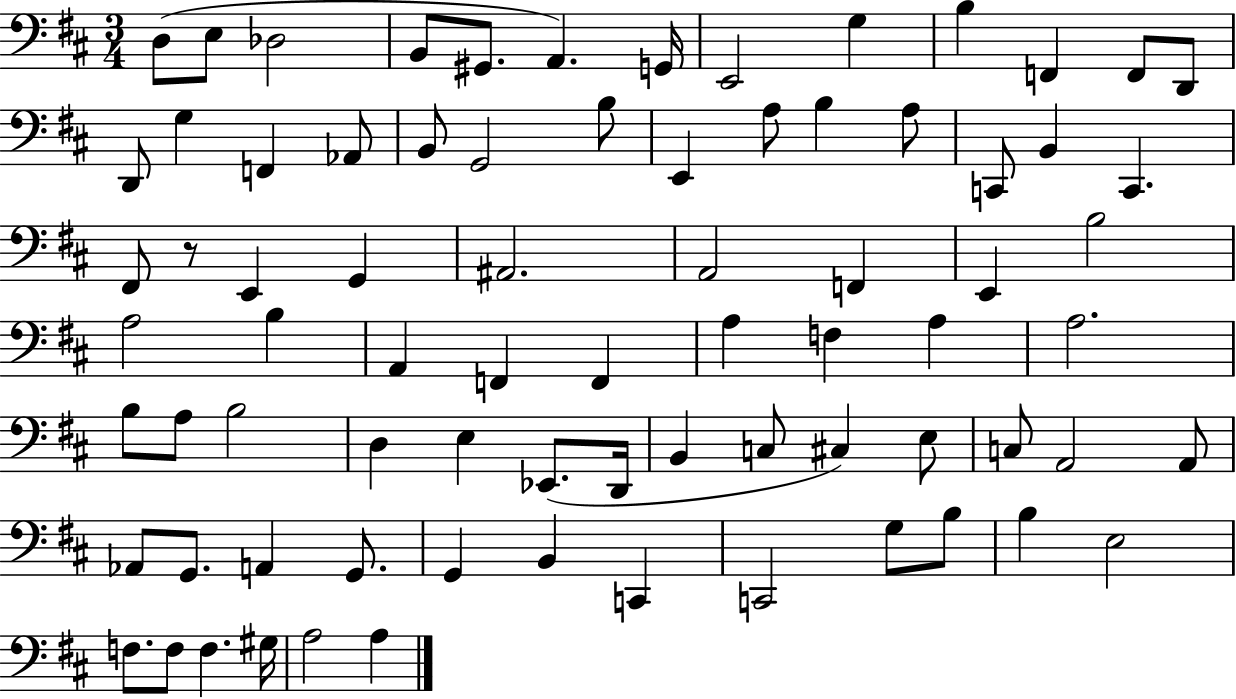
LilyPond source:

{
  \clef bass
  \numericTimeSignature
  \time 3/4
  \key d \major
  d8( e8 des2 | b,8 gis,8. a,4.) g,16 | e,2 g4 | b4 f,4 f,8 d,8 | \break d,8 g4 f,4 aes,8 | b,8 g,2 b8 | e,4 a8 b4 a8 | c,8 b,4 c,4. | \break fis,8 r8 e,4 g,4 | ais,2. | a,2 f,4 | e,4 b2 | \break a2 b4 | a,4 f,4 f,4 | a4 f4 a4 | a2. | \break b8 a8 b2 | d4 e4 ees,8.( d,16 | b,4 c8 cis4) e8 | c8 a,2 a,8 | \break aes,8 g,8. a,4 g,8. | g,4 b,4 c,4 | c,2 g8 b8 | b4 e2 | \break f8. f8 f4. gis16 | a2 a4 | \bar "|."
}